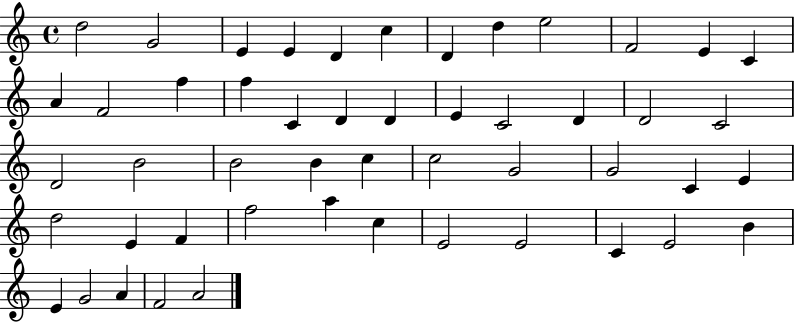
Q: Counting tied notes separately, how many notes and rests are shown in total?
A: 50